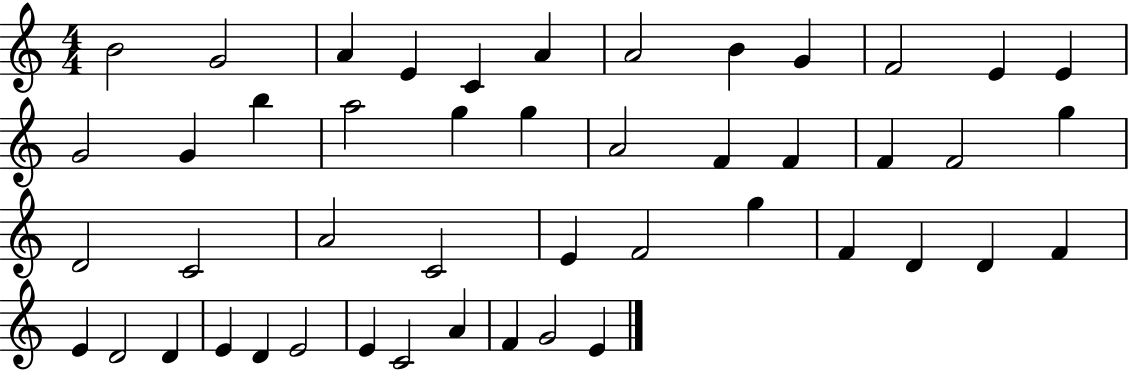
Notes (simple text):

B4/h G4/h A4/q E4/q C4/q A4/q A4/h B4/q G4/q F4/h E4/q E4/q G4/h G4/q B5/q A5/h G5/q G5/q A4/h F4/q F4/q F4/q F4/h G5/q D4/h C4/h A4/h C4/h E4/q F4/h G5/q F4/q D4/q D4/q F4/q E4/q D4/h D4/q E4/q D4/q E4/h E4/q C4/h A4/q F4/q G4/h E4/q